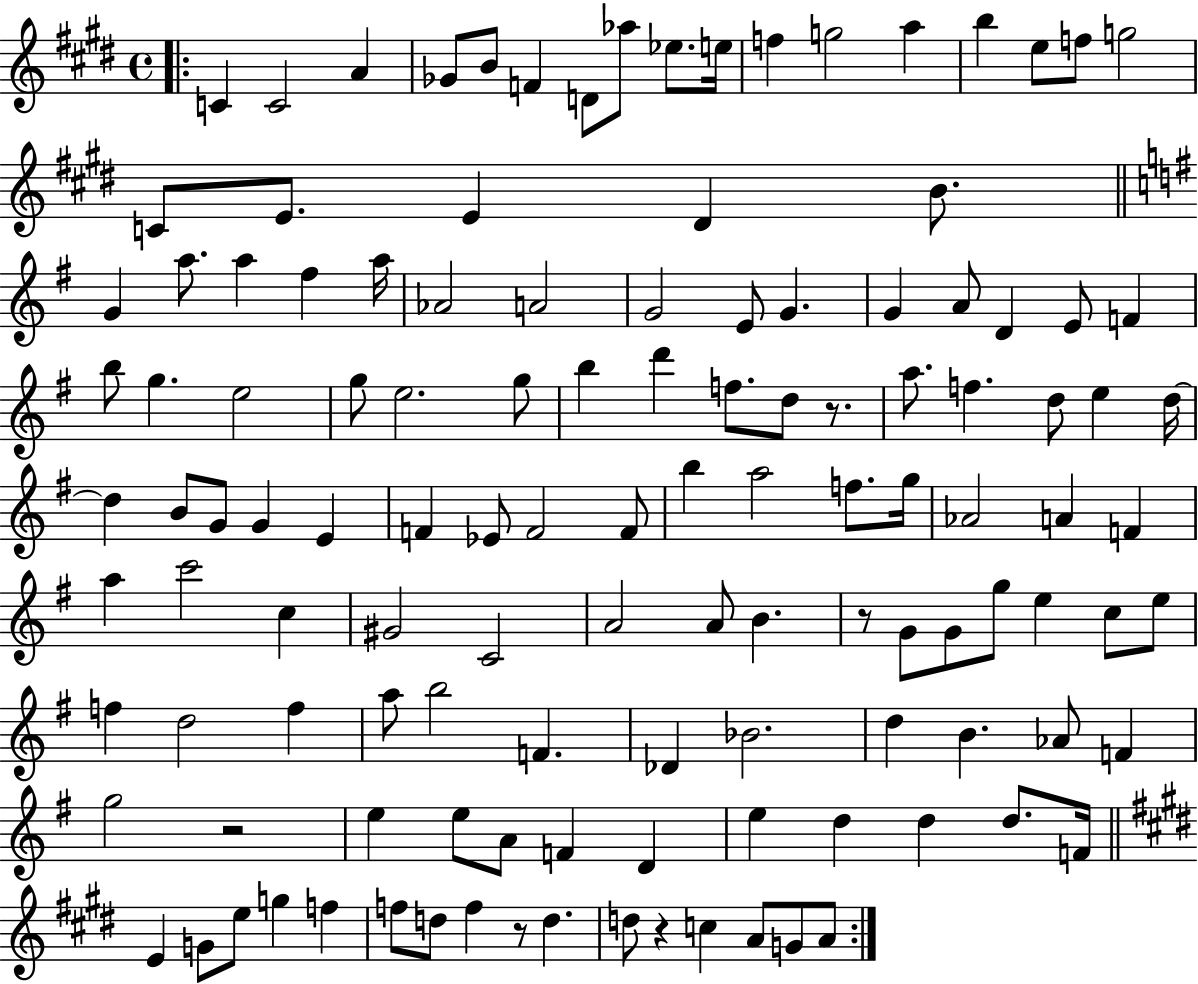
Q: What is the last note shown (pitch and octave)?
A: A4